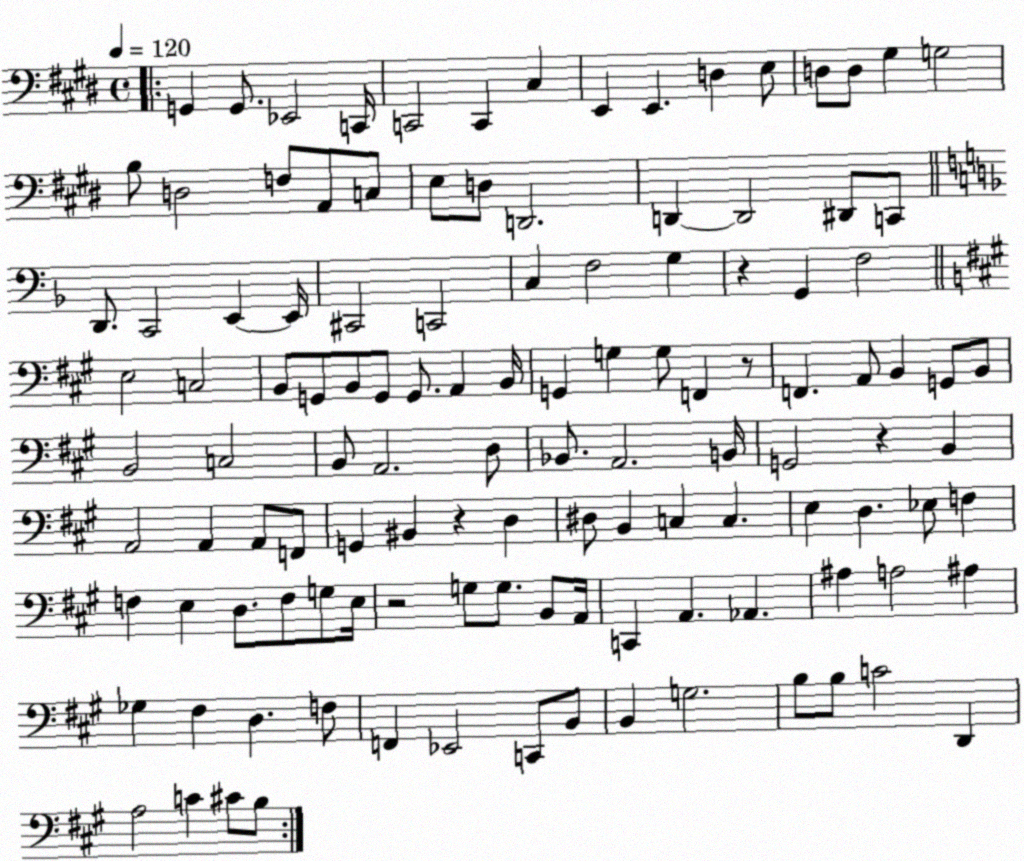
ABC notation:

X:1
T:
M:C
L:1/8
Q:1/4=120
K:E clef=bass
|: =G,,2 =G,,3/2 _E,,4 =C,,/2 | =C,,4 =C,,2 ^C,2 | E,,2 E,,3 =D,2 E, | =D, =D, G,2 =G,4 |
B, =D,4 =F, A,, =C, | E, =D, =D,,6 | =D,,2- =D,,4 ^D,, =C,, ||
K:F clef=bass
D,,3/2 C,,4 E,,2- E,,/2 | ^C,,4 =C,,4 | C,2 F,4 G,2 | z2 G,,2 F,4 ||
K:A clef=bass
E,4 =C,4 | B,, =G,, B,, =G,, =G,,3/2 A,,2 B,,/2 | =G,,2 =G,2 =G, =F,,2 z | =F,,3 A,, B,,2 =G,, B,, |
B,,4 =C,4 | B,, A,,6 D, | _B,,3/2 A,,6 =B,,/2 | =G,,4 z2 B,,2 |
A,,4 A,,2 A,, =F,, | =G,,2 ^B,,2 z2 D,2 | ^D, B,,2 =C,2 =C,3 | E,2 D,3 _E, =F,2 |
=F,2 E,2 D,3/2 =F, =G, E,/2 | z4 =G, =G,3/2 B,, A,,/2 | =C,,2 A,,3 _A,,3 | ^A,2 =A,4 ^A,2 |
_G,2 F,2 D,3 =F, | =F,,2 _E,,4 =C,, B,, | B,,2 =G,6 | B, B, =C4 D,,2 |
A,4 =C2 ^C B, :|